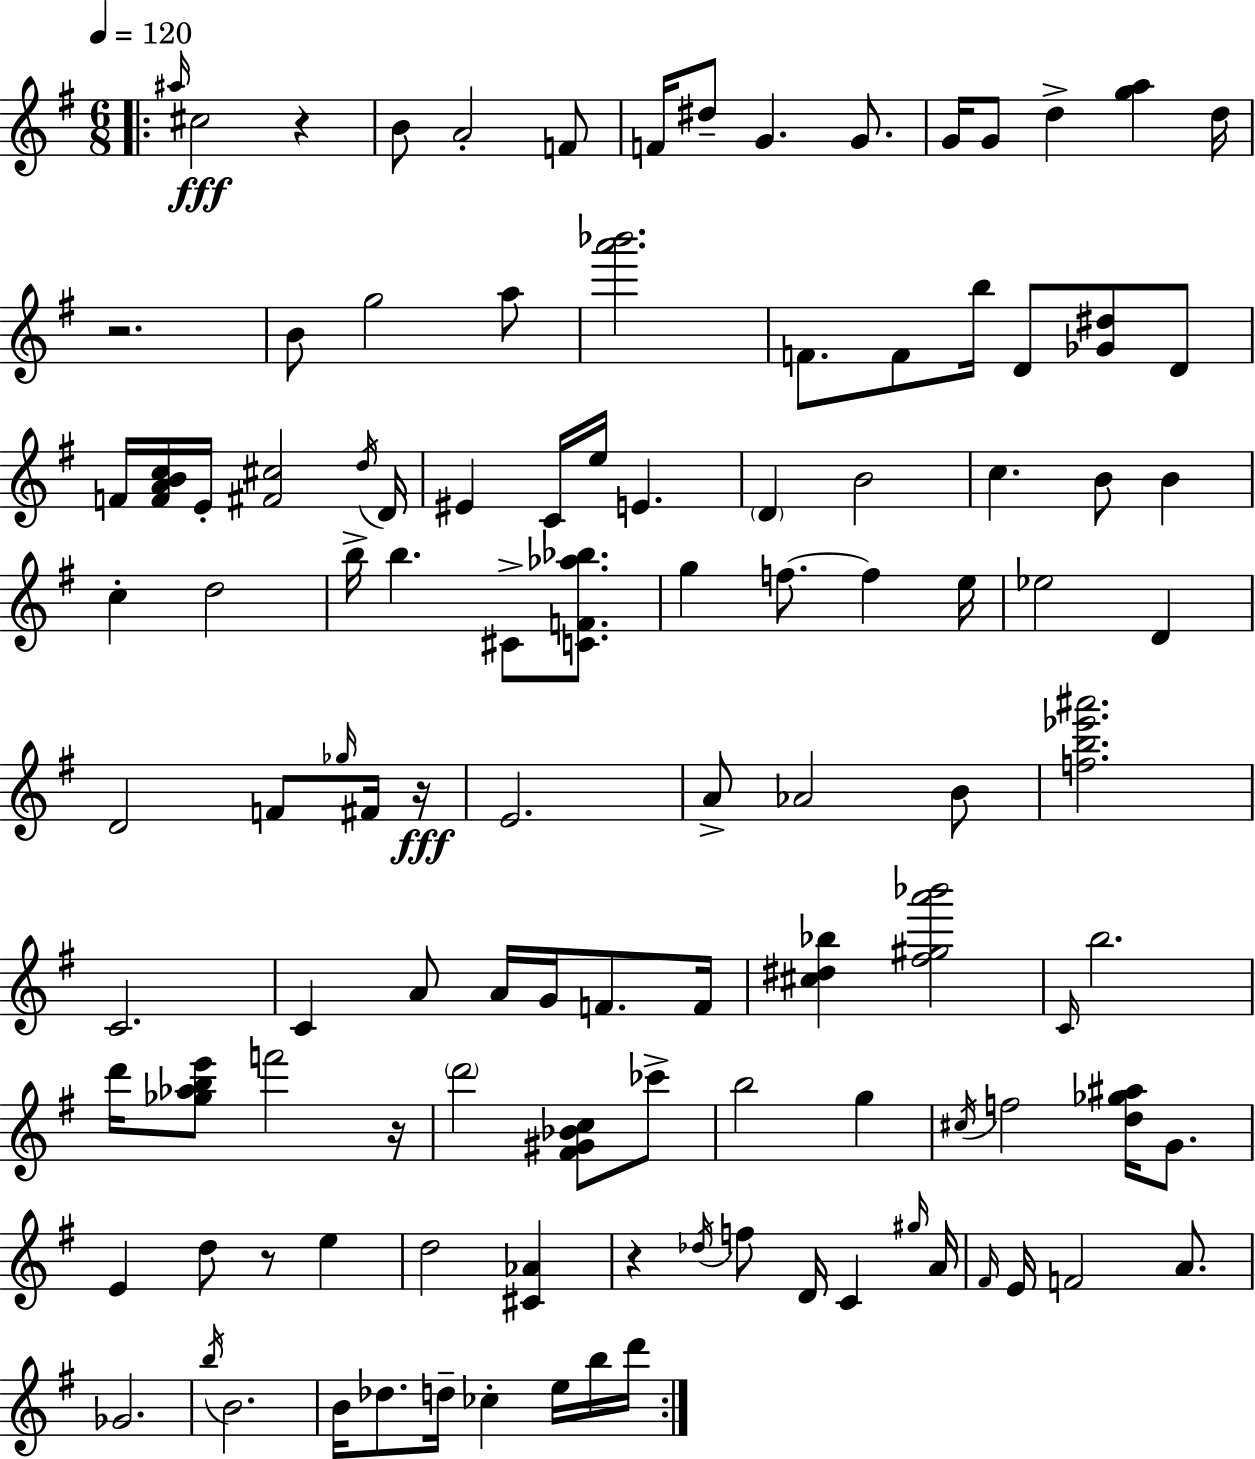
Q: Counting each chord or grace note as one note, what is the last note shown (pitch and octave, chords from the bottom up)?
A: D6